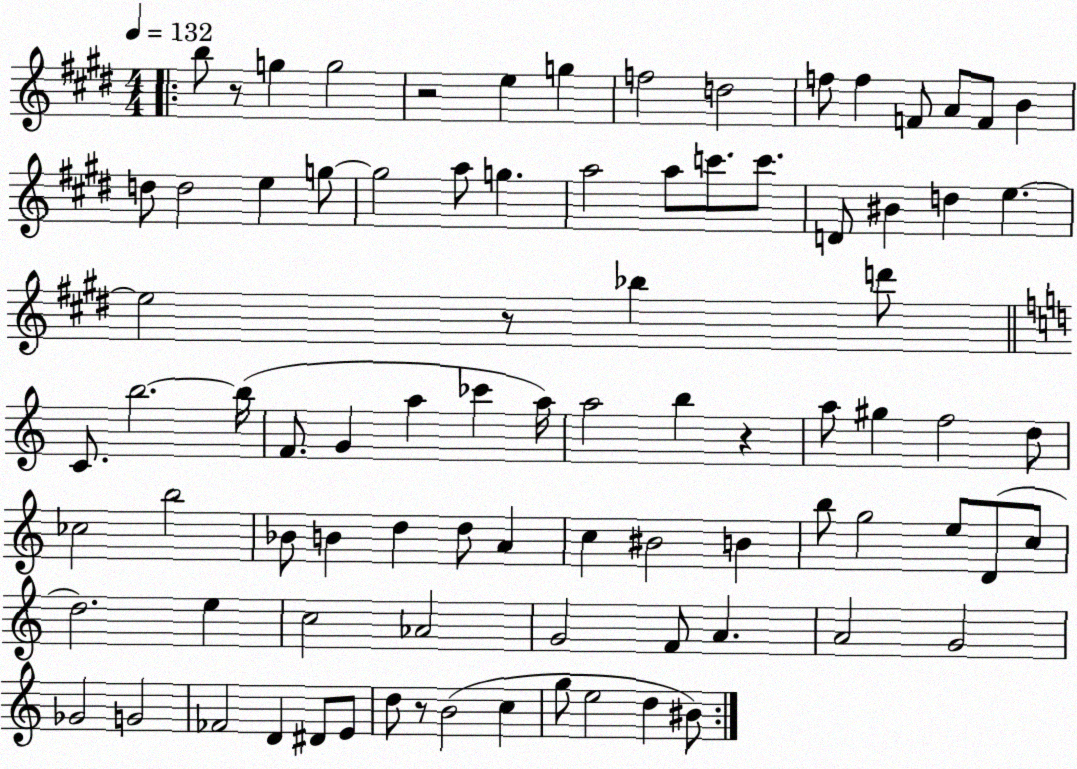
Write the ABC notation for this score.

X:1
T:
M:4/4
L:1/8
Q:1/4=132
K:E
|: b z =g2 =g4 | z4 e2 =g2 | =f4 =d4 | =f =f2 =F A =F B2 |
=d =d4 e2 =g- | =g4 a =g3 | a4 a =c'3/2 =c'3/2 | =D ^B2 =d2 e3- |
e4 z _b2 =d' ||
K:C
C3/2 b6- (b/2 | F3/2 G2 a2 _c'2 a/2) | a4 b2 z2 | a ^g2 f4 d |
_c4 b4 | _B =B2 d2 d A2 | c2 ^B4 =B2 | b g4 e (D c |
d6) e2 | c4 _A4 | G4 F A3 | A4 G4 |
_G4 =G4 | _F4 D2 ^D E | d z (B4 c2 | g e4 d2 ^B) :|